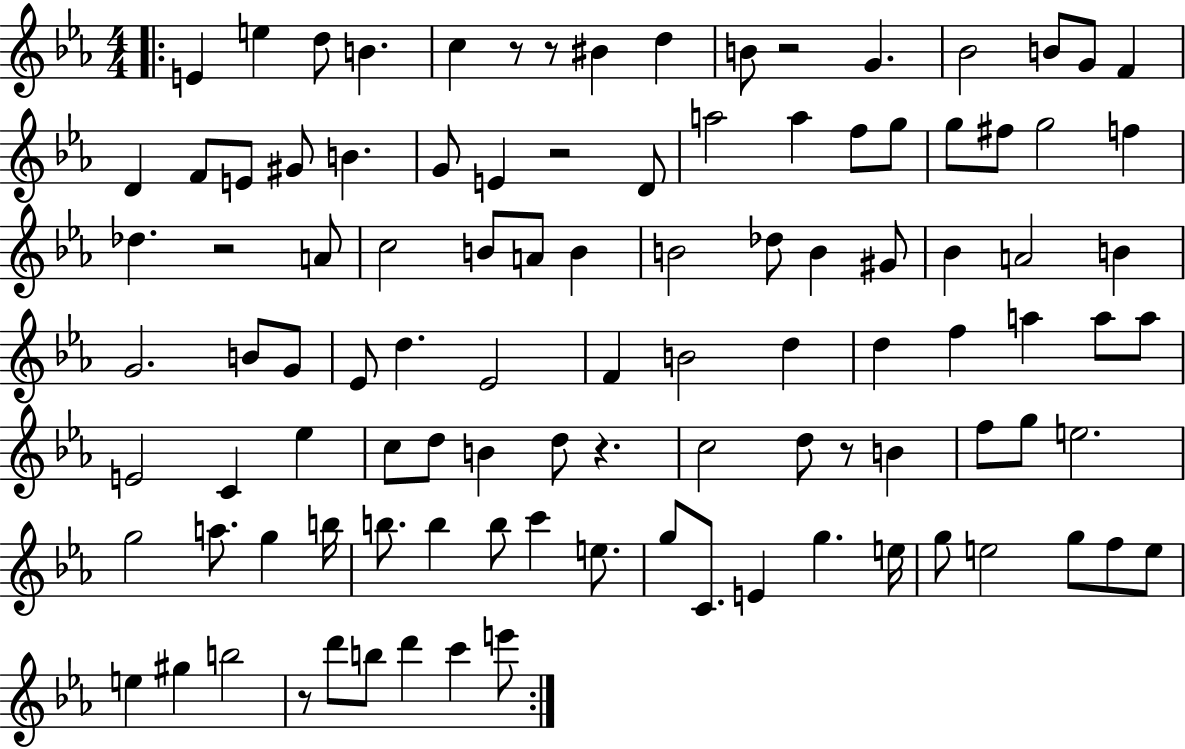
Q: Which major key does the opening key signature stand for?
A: Eb major